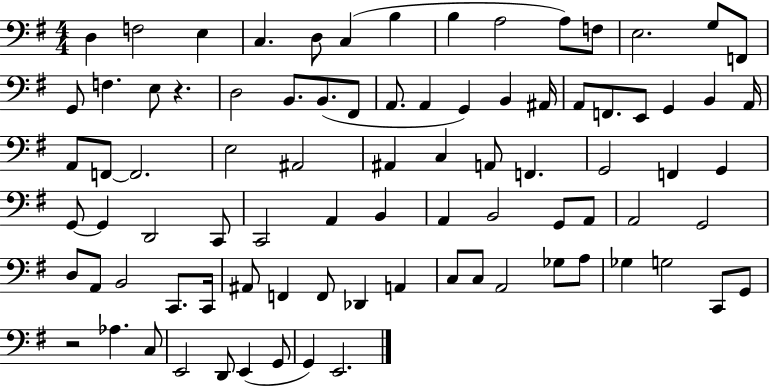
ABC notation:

X:1
T:
M:4/4
L:1/8
K:G clef=bass
D,2 =F,4 E,2 | C,3 D, (C,2 B,2 | B,2 A,4 A,) =F, | E,6 G, =F,, |
G,, =F,3 E, z3 | D,4 B,,3/2 (B,,3/2 F,, | A,,3/2 A,,2 G,,2) B,,2 ^A,,/2 | A,, =F,,3/2 E,, G,,2 B,,2 A,,/2 |
A,, =F,,- =F,,6 | E,4 ^A,,4 | ^A,,2 C,2 =A,, =F,,3 | G,,4 =F,,2 G,,2 |
G,,- G,,2 D,,4 C,, | C,,4 A,,2 B,,2 | A,,2 B,,4 G,, A,, | A,,4 G,,4 |
D, A,, B,,4 C,,3/2 C,,/2 | ^A,, =F,,2 =F,, _D,,2 =A,,2 | C, C, A,,4 _G, A, | _G,2 =G,4 C,, =G,, |
z4 _A,3 C, | E,,4 D,, (E,,2 G,, | G,,2) E,,6 |]